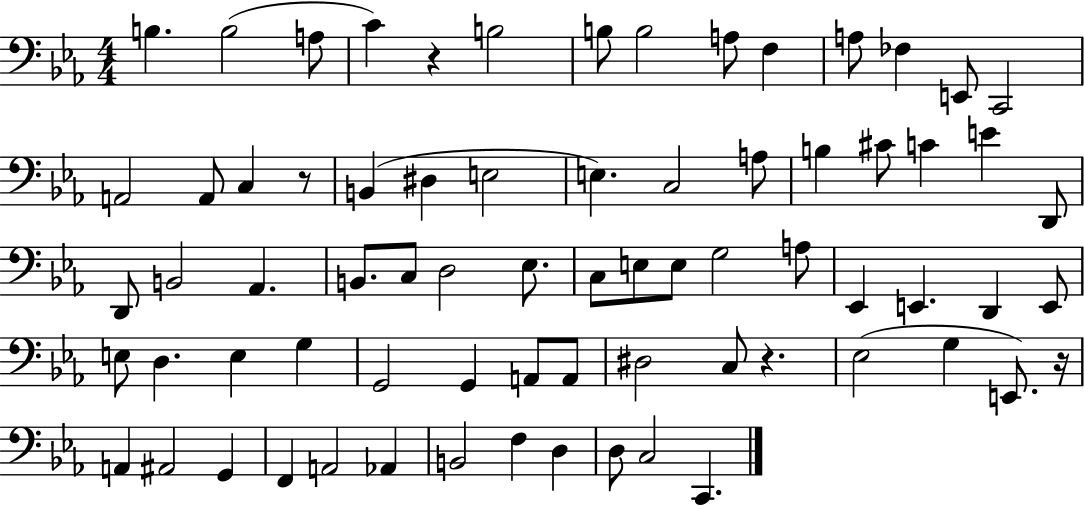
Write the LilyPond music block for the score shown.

{
  \clef bass
  \numericTimeSignature
  \time 4/4
  \key ees \major
  b4. b2( a8 | c'4) r4 b2 | b8 b2 a8 f4 | a8 fes4 e,8 c,2 | \break a,2 a,8 c4 r8 | b,4( dis4 e2 | e4.) c2 a8 | b4 cis'8 c'4 e'4 d,8 | \break d,8 b,2 aes,4. | b,8. c8 d2 ees8. | c8 e8 e8 g2 a8 | ees,4 e,4. d,4 e,8 | \break e8 d4. e4 g4 | g,2 g,4 a,8 a,8 | dis2 c8 r4. | ees2( g4 e,8.) r16 | \break a,4 ais,2 g,4 | f,4 a,2 aes,4 | b,2 f4 d4 | d8 c2 c,4. | \break \bar "|."
}